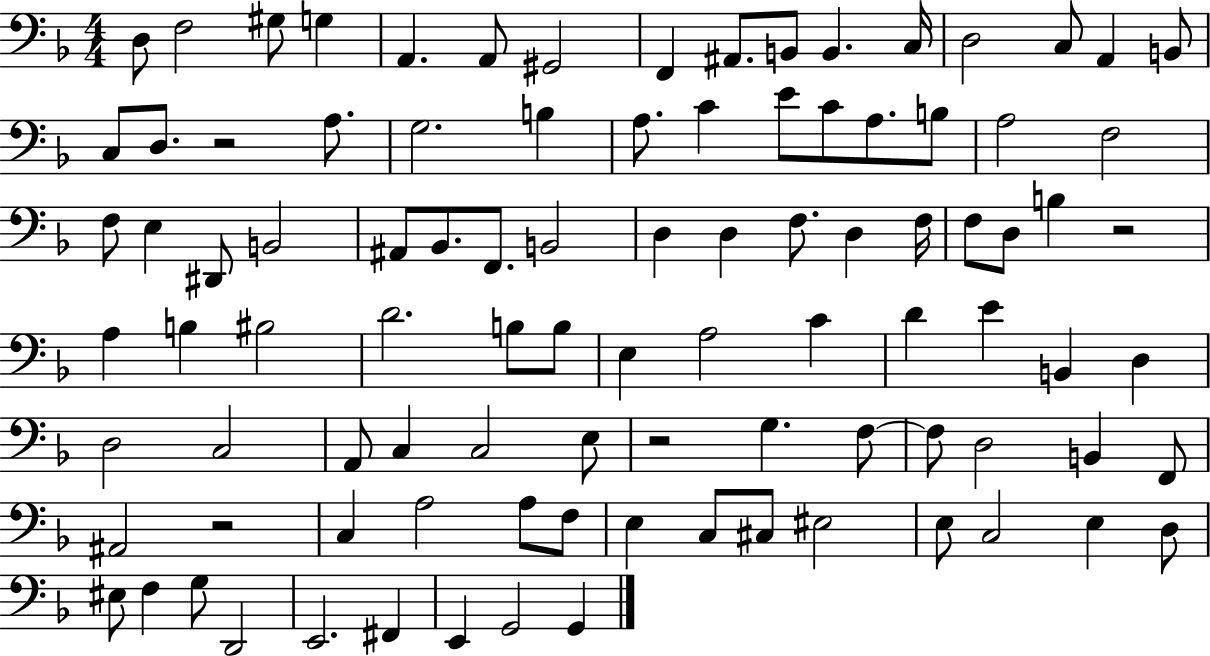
D3/e F3/h G#3/e G3/q A2/q. A2/e G#2/h F2/q A#2/e. B2/e B2/q. C3/s D3/h C3/e A2/q B2/e C3/e D3/e. R/h A3/e. G3/h. B3/q A3/e. C4/q E4/e C4/e A3/e. B3/e A3/h F3/h F3/e E3/q D#2/e B2/h A#2/e Bb2/e. F2/e. B2/h D3/q D3/q F3/e. D3/q F3/s F3/e D3/e B3/q R/h A3/q B3/q B#3/h D4/h. B3/e B3/e E3/q A3/h C4/q D4/q E4/q B2/q D3/q D3/h C3/h A2/e C3/q C3/h E3/e R/h G3/q. F3/e F3/e D3/h B2/q F2/e A#2/h R/h C3/q A3/h A3/e F3/e E3/q C3/e C#3/e E#3/h E3/e C3/h E3/q D3/e E#3/e F3/q G3/e D2/h E2/h. F#2/q E2/q G2/h G2/q